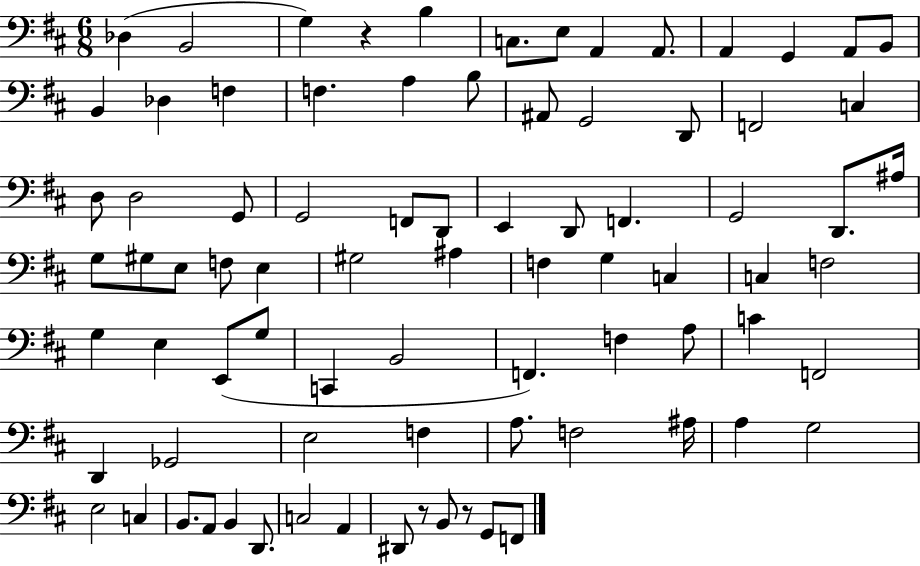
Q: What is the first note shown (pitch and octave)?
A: Db3